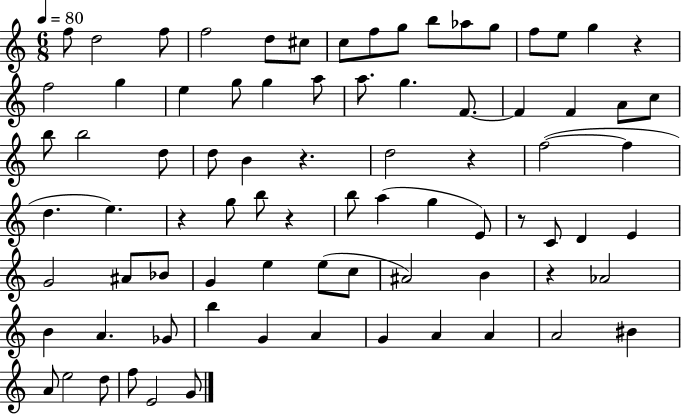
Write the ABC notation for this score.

X:1
T:
M:6/8
L:1/8
Q:1/4=80
K:C
f d4 f | f4 d ^c | c f g b _a g | f e g2 z2 |
f4 g2 | e2 g g2 a | a3/2 g3 F3/2- | F2 F2 A c |
b b4 d | d B2 z3 | d4 z2 | (f4- f2 |
d3 e3) | z2 g b z2 | b (a2 g2 E) | z C D2 E2 |
G4 ^A _B | G2 e2 (e c | ^A4) B2 | z2 _A4 |
B2 A3 _G | b2 G2 A2 | G2 A2 A2 | A4 ^B2 |
A e4 d | f E4 G |]